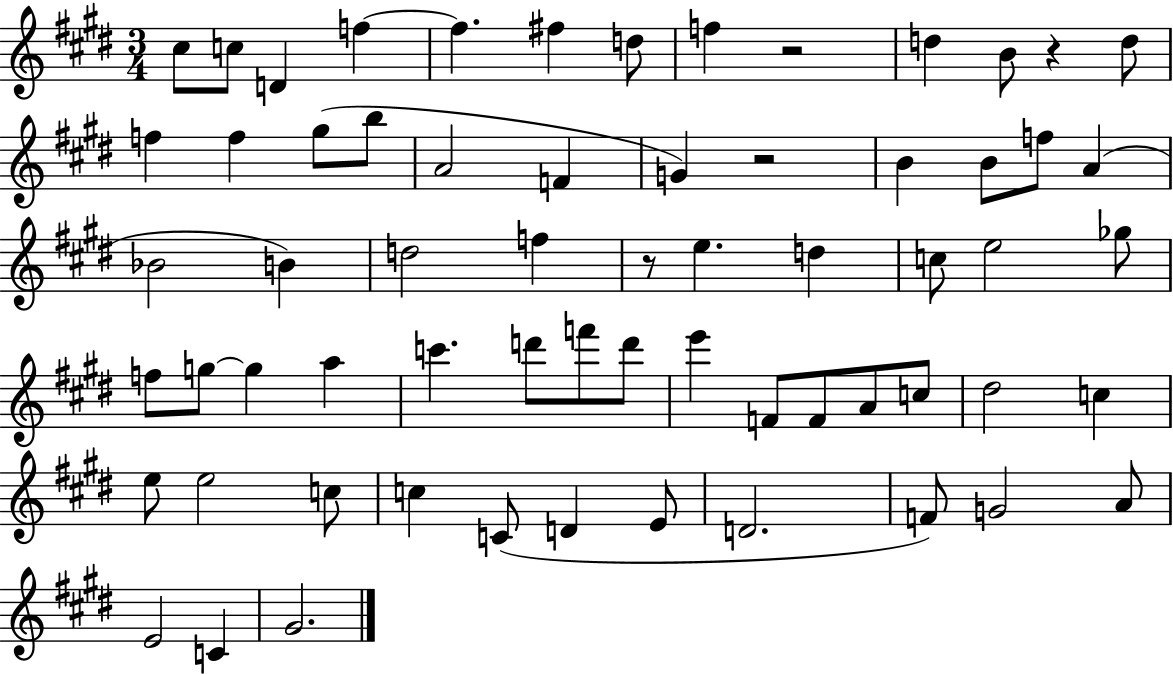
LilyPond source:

{
  \clef treble
  \numericTimeSignature
  \time 3/4
  \key e \major
  cis''8 c''8 d'4 f''4~ | f''4. fis''4 d''8 | f''4 r2 | d''4 b'8 r4 d''8 | \break f''4 f''4 gis''8( b''8 | a'2 f'4 | g'4) r2 | b'4 b'8 f''8 a'4( | \break bes'2 b'4) | d''2 f''4 | r8 e''4. d''4 | c''8 e''2 ges''8 | \break f''8 g''8~ g''4 a''4 | c'''4. d'''8 f'''8 d'''8 | e'''4 f'8 f'8 a'8 c''8 | dis''2 c''4 | \break e''8 e''2 c''8 | c''4 c'8( d'4 e'8 | d'2. | f'8) g'2 a'8 | \break e'2 c'4 | gis'2. | \bar "|."
}